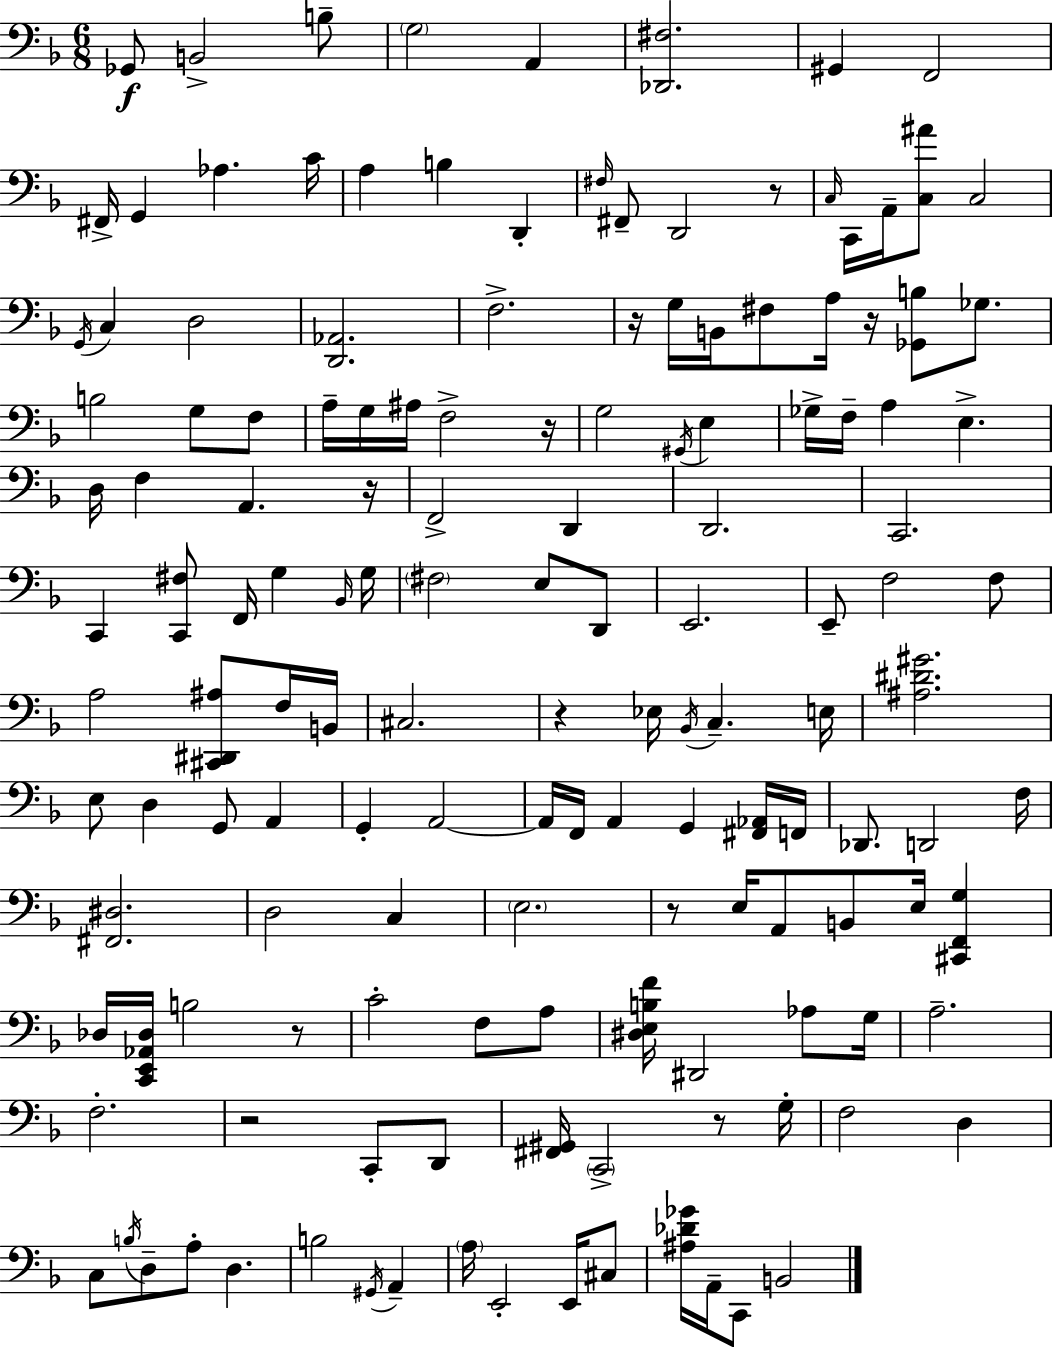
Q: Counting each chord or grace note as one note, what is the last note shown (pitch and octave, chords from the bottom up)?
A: B2